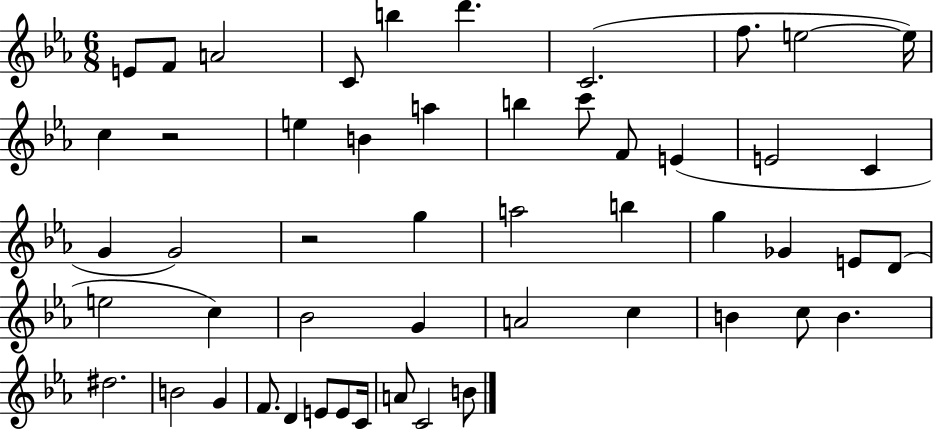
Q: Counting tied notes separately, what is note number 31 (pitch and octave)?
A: C5